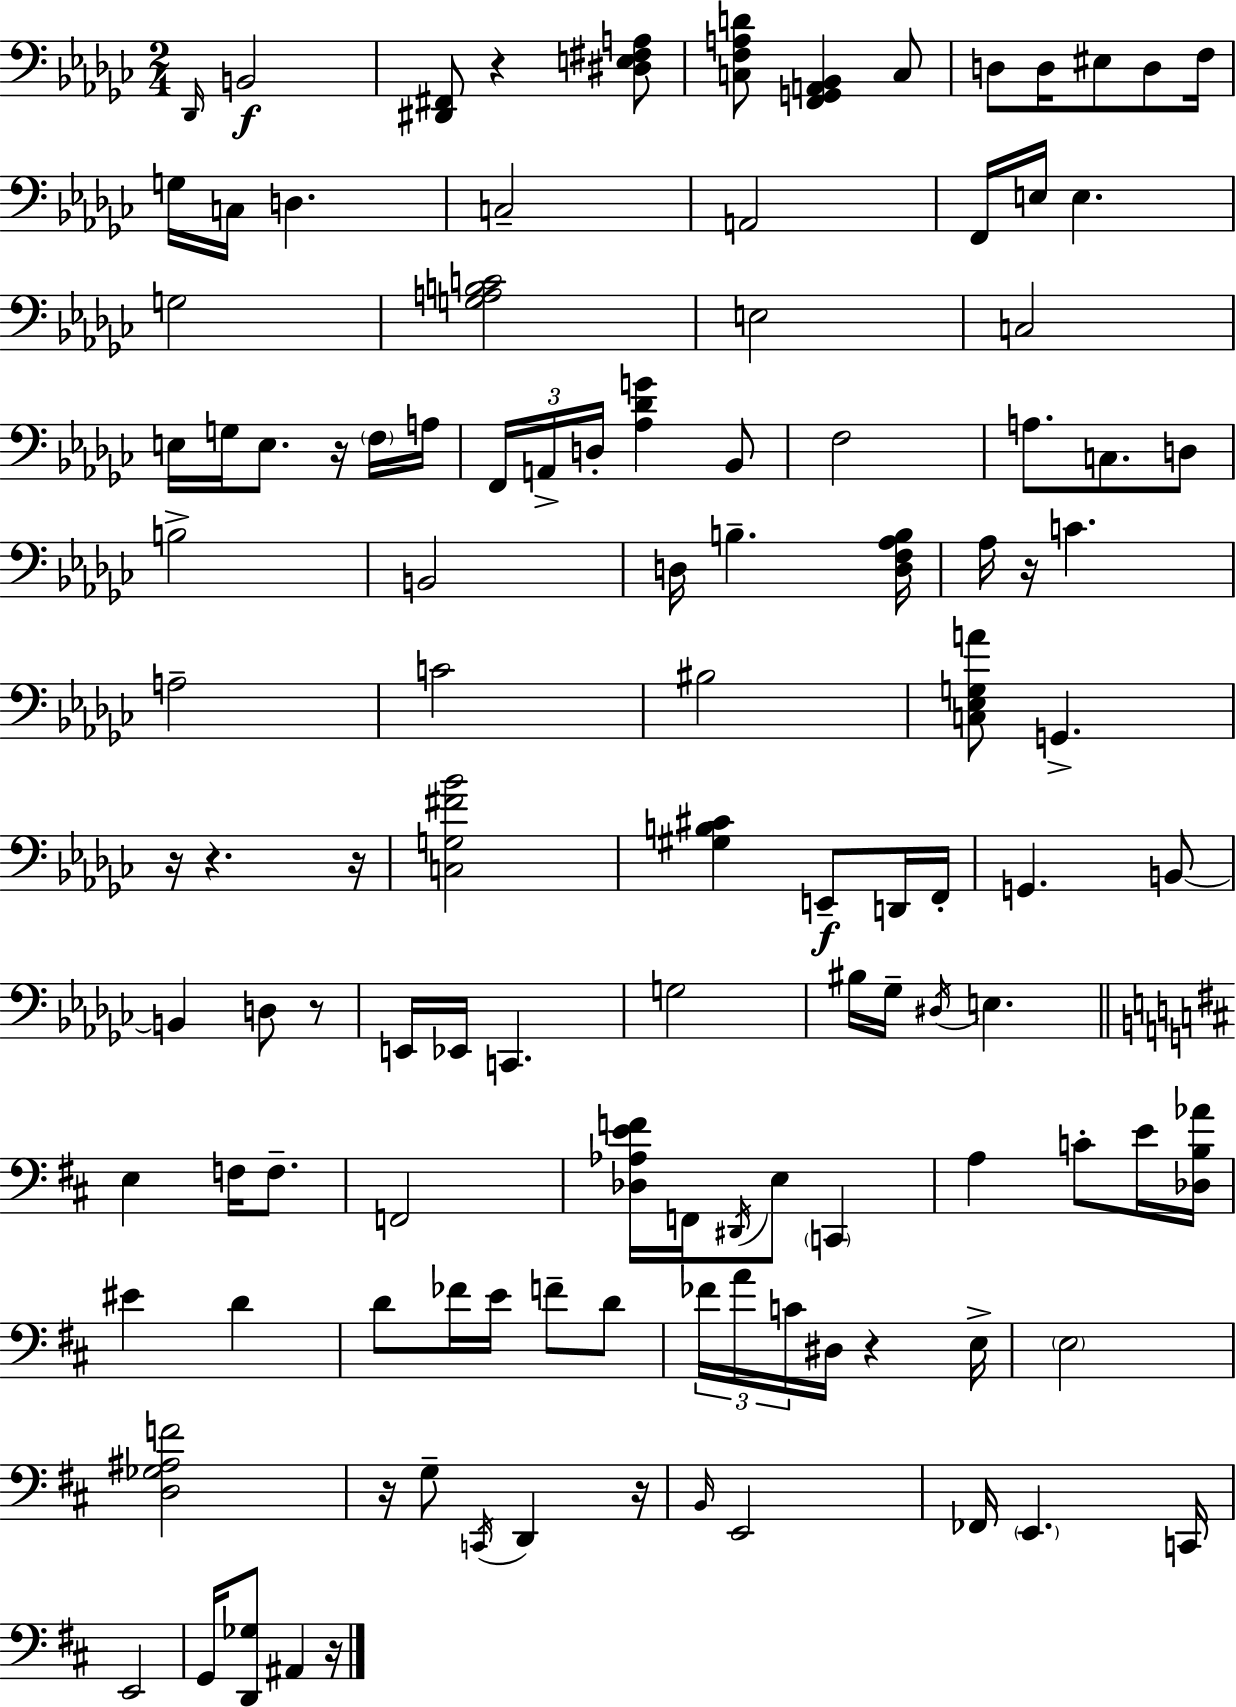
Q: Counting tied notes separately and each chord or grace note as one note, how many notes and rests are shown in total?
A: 117